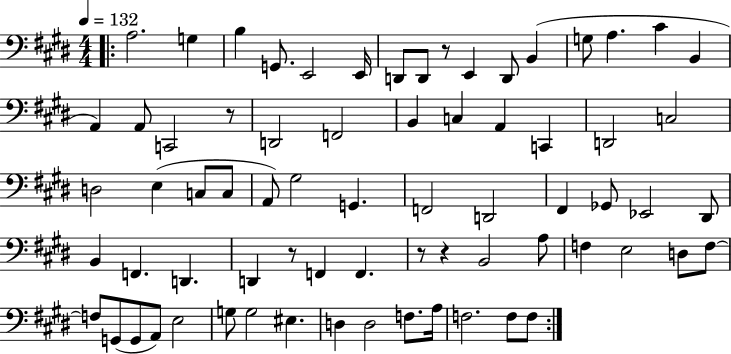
X:1
T:
M:4/4
L:1/8
Q:1/4=132
K:E clef=bass
|: A,6 =G,2 | B,2 =G,,3/2 E,,4 E,,/2 | =D,, =D,, z E,,2 =D,, (B,,2 | =G, A,3 C2 B,,2 |
A,,2) A,, =C,,4 z | =D,,4 =F,,4 | B,,2 =C,2 A,,2 =C,,2 | =D,,4 =C,4 |
=D,4 (E,2 =C, =C, | A,,) G,4 =G,,3 | =F,,4 =D,,4 | F,,2 _G,, _E,,4 D,, |
B,,2 =F,,3 =D,,3 | =D,,2 z =F,,2 =F,,3 | z z2 B,,4 A, | =F,2 E,4 =D, =F,- |
=F, (=G,, =G,, A,,) E,4 | =G, =G,4 ^E,3 | =D,2 =D,4 =F,3/2 A,/2 | =F,6 =F, =F, :|